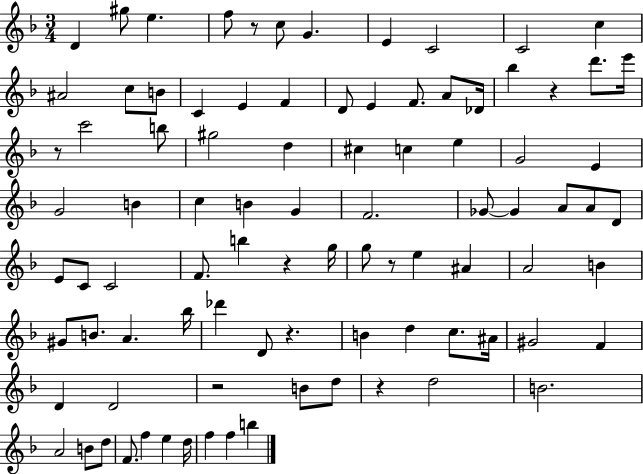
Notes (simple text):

D4/q G#5/e E5/q. F5/e R/e C5/e G4/q. E4/q C4/h C4/h C5/q A#4/h C5/e B4/e C4/q E4/q F4/q D4/e E4/q F4/e. A4/e Db4/s Bb5/q R/q D6/e. E6/s R/e C6/h B5/e G#5/h D5/q C#5/q C5/q E5/q G4/h E4/q G4/h B4/q C5/q B4/q G4/q F4/h. Gb4/e Gb4/q A4/e A4/e D4/e E4/e C4/e C4/h F4/e. B5/q R/q G5/s G5/e R/e E5/q A#4/q A4/h B4/q G#4/e B4/e. A4/q. Bb5/s Db6/q D4/e R/q. B4/q D5/q C5/e. A#4/s G#4/h F4/q D4/q D4/h R/h B4/e D5/e R/q D5/h B4/h. A4/h B4/e D5/e F4/e. F5/q E5/q D5/s F5/q F5/q B5/q